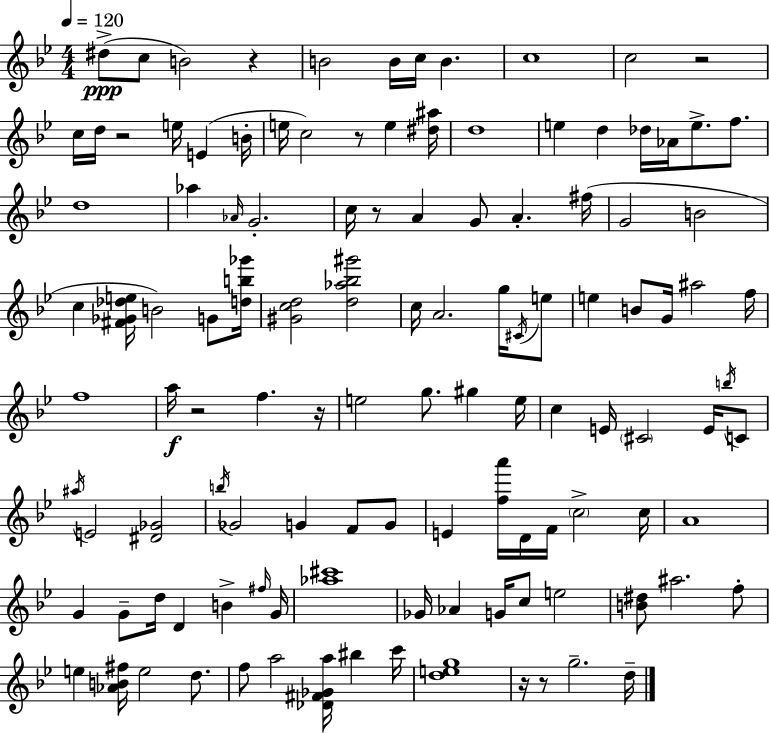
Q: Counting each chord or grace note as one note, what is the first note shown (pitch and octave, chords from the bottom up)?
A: D#5